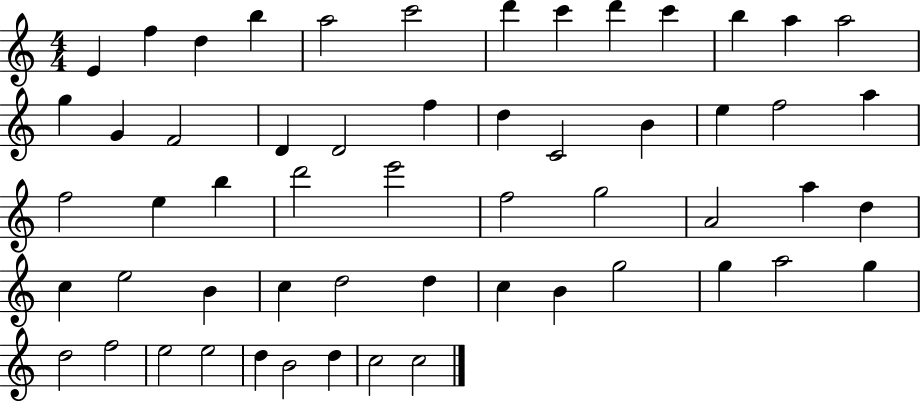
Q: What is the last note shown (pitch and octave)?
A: C5